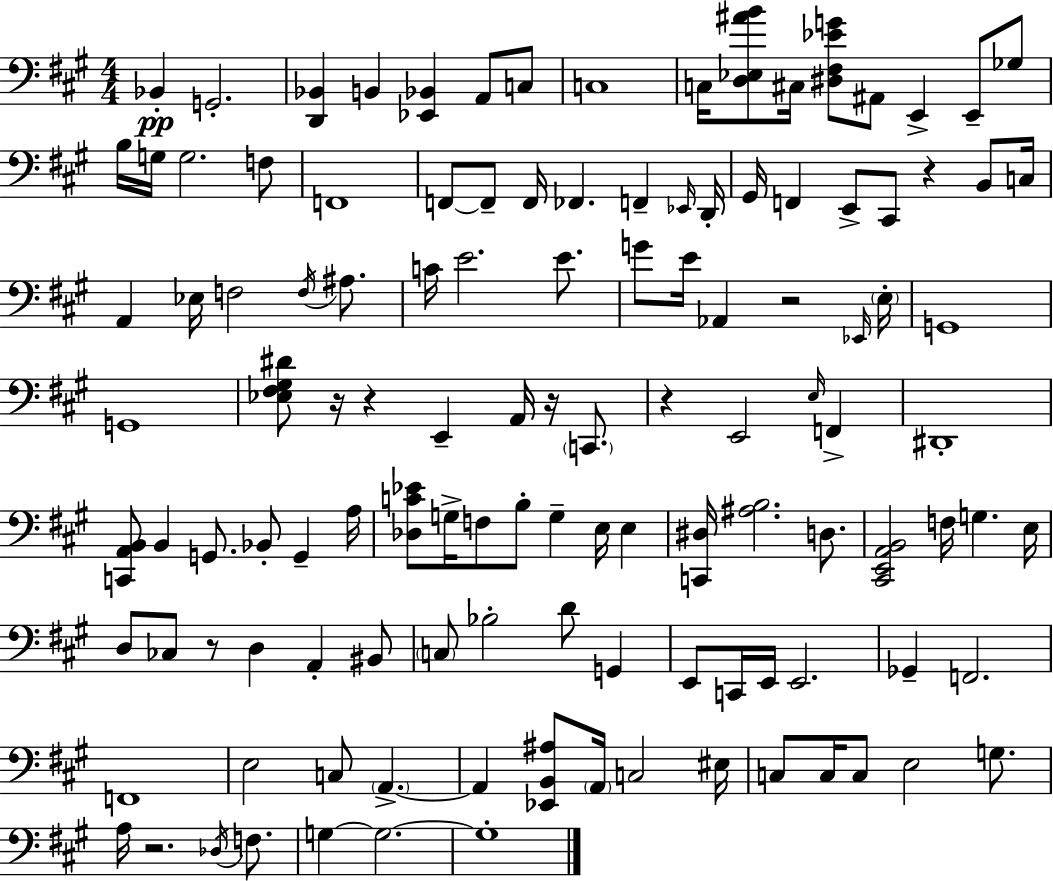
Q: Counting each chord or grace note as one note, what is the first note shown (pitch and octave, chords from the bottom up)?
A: Bb2